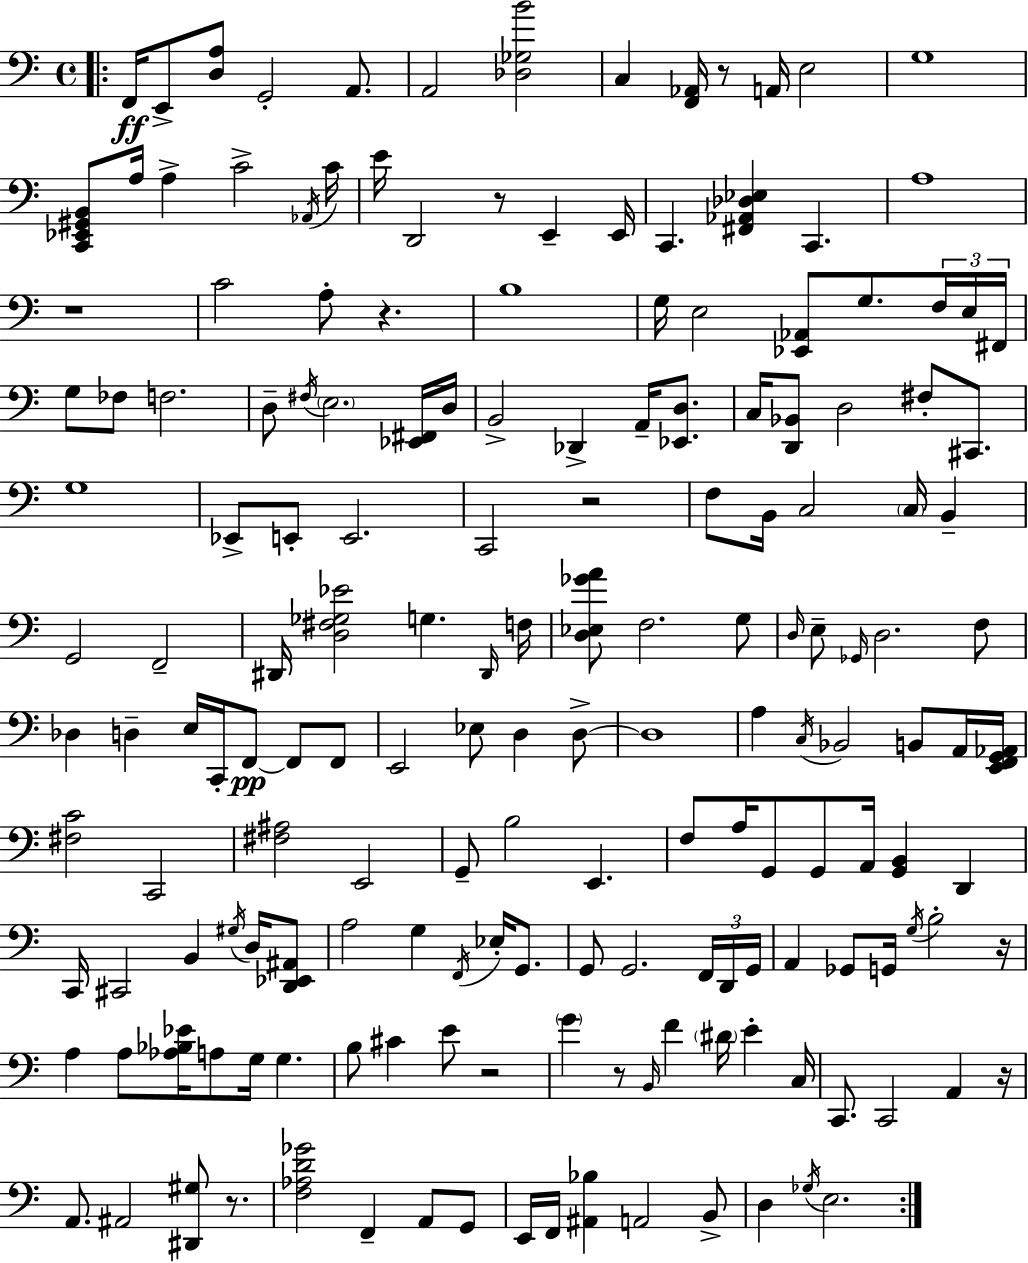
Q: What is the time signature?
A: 4/4